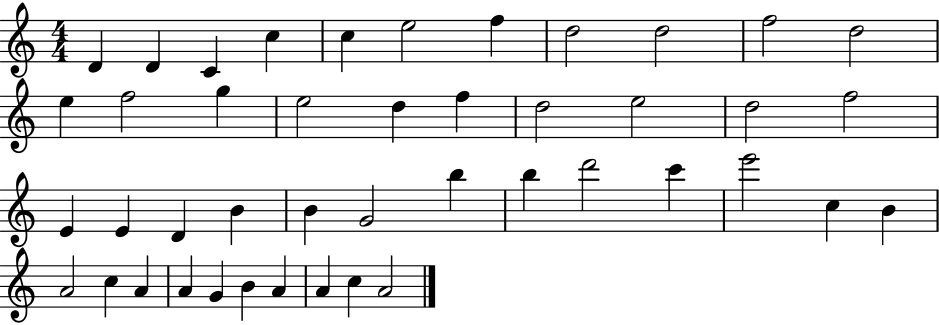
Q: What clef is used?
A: treble